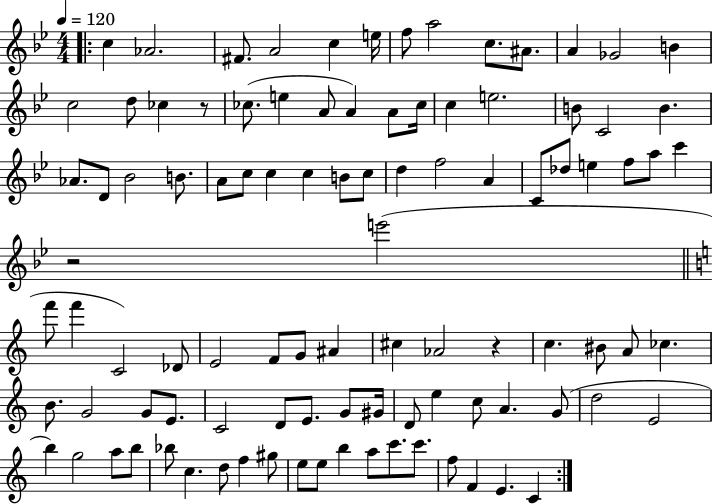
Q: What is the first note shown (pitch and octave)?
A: C5